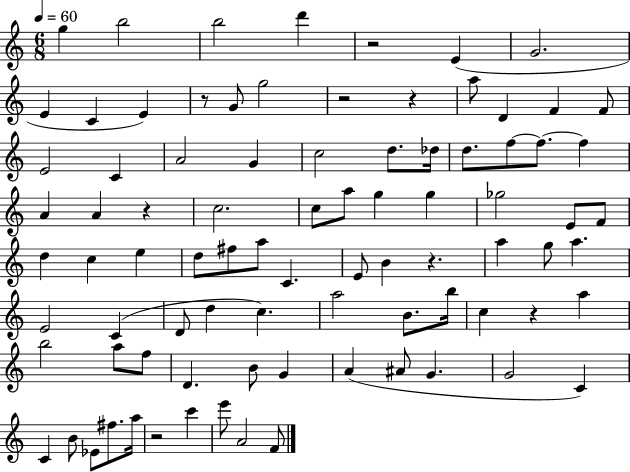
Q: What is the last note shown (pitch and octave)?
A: F4